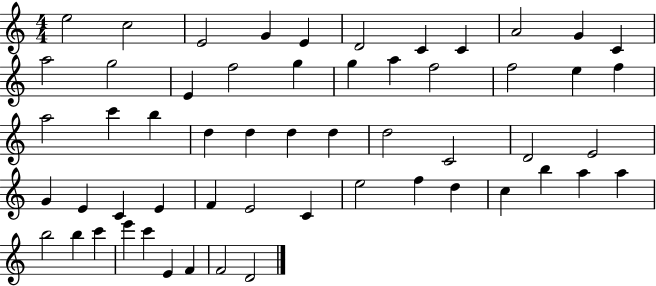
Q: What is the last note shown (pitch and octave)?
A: D4